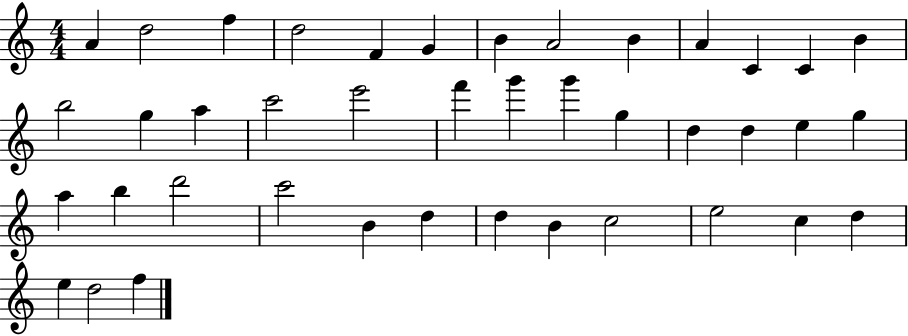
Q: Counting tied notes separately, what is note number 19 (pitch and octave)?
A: F6